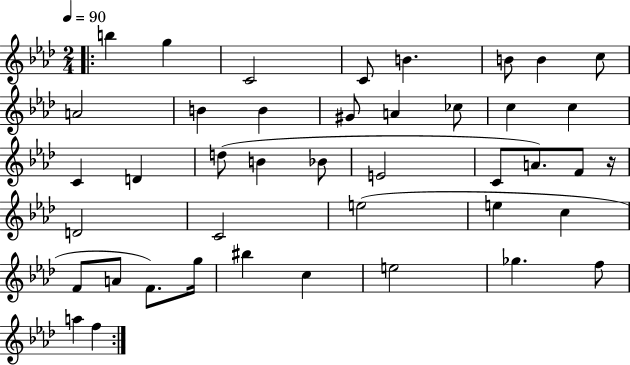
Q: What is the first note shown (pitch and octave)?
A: B5